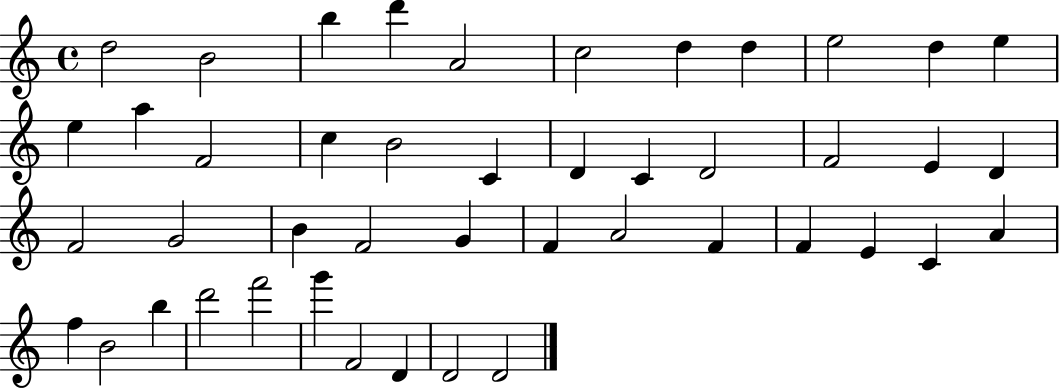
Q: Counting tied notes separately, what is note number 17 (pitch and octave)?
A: C4